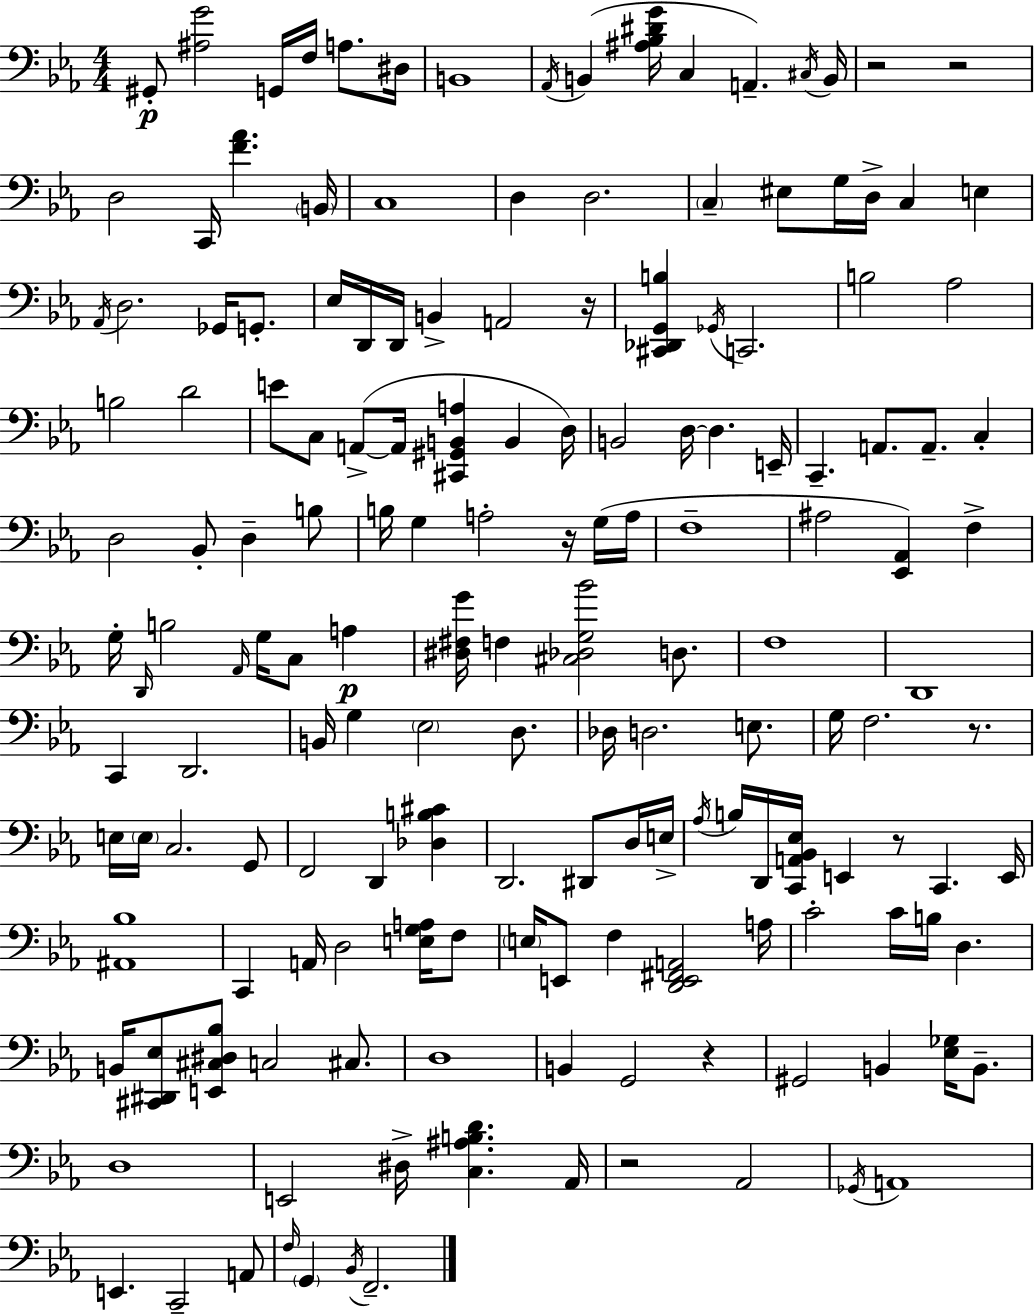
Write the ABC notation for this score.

X:1
T:
M:4/4
L:1/8
K:Eb clef=bass
!p!.^G,, [^A,=G]4 =G,,/2 F,/2 =A,3/2 ^D,/2 | =B,,8 | {/A,,/2} (=B,,2 [^A,_B,^DG]/2 C,2 !tenuto!=A,,3) {/^C,/2} =B,,/2 | z4 z4 |
D,4 C,,/2 [FA]3 =B,,/2 | C,8 | D,2 D,6 | !tenuto!C,2 ^E, G,/2 !accent!D,/2 C,2 =E,2 |
{/A,,/2} D,6 _G,,/2 .=G,,3/2 | E,/2 D,,/2 D,,/2 !accent!=B,,2 =A,,4 z/2 | [^C,,_D,,G,,=B,]2 {/_G,,/2} =C,,6 | =B,4 A,4 |
=B,4 D4 | =E C, (!accent!=A,,- =A,,/2 [^C,,^G,,=B,,=A,]2 =B,,2 D,/2) | =B,,4 D,/2- D,3 !tenuto!=E,,/2 | !tenuto!C,,3 =A,,3/2 !tenuto!=A,,3/2 .C,2 |
D,4 .B,, !tenuto!D,2 =B, | =B,/2 G,2 .=A,4 z/2 (G,/2 =A,/2 | !tenuto!F,8 | ^A,4 [E,,_A,,]2) !accent!F,2 |
.G,/2 {D,,/2} =B,4 {A,,/2} G,/2 C, !p!=A,2 | [^D,^F,G]/2 =F,2 [^C,_D,G,B]4 =D,3/2 | F,8 | D,,8 |
C,,2 D,,6 | =B,,/2 G,2 E,4 D,3/2 | _D,/2 =D,6 =E,3/2 | G,/2 F,6 z3/2 |
=E,/2 =E,/2 C,6 G,, | F,,4 D,,2 [_D,=B,^C]2 | D,,6 ^D,, =D,/2 !accent!=E,/2 | {/A,/2} =B,/2 D,,/2 [C,,=A,,_B,,E,]/2 =E,,2 z C,,3 =E,,/2 |
[^A,,B,]8 | C,,2 =A,,/2 D,4 [=E,G,=A,]/2 F, | =E,/2 =E,, F,2 [D,,=E,,^F,,=A,,]4 =A,/2 | .C4 C/2 =B,/2 D,3 |
=B,,/2 [^C,,^D,,E,] [=E,,^C,^D,_B,] =C,4 ^C,3/2 | D,8 | =B,,2 G,,4 z2 | ^G,,4 =B,,2 [E,_G,]/2 !tenuto!=B,,3/2 |
D,8 | =E,,4 !accent!^D,/2 [C,^A,=B,=D]3 _A,,/2 | z4 A,,4 | {/_G,,/2} =A,,8 |
=E,,3 !tenuto!C,,4 =A,, | {F,/2} G,,2 {/B,,/2} !tenuto!F,,6 |]